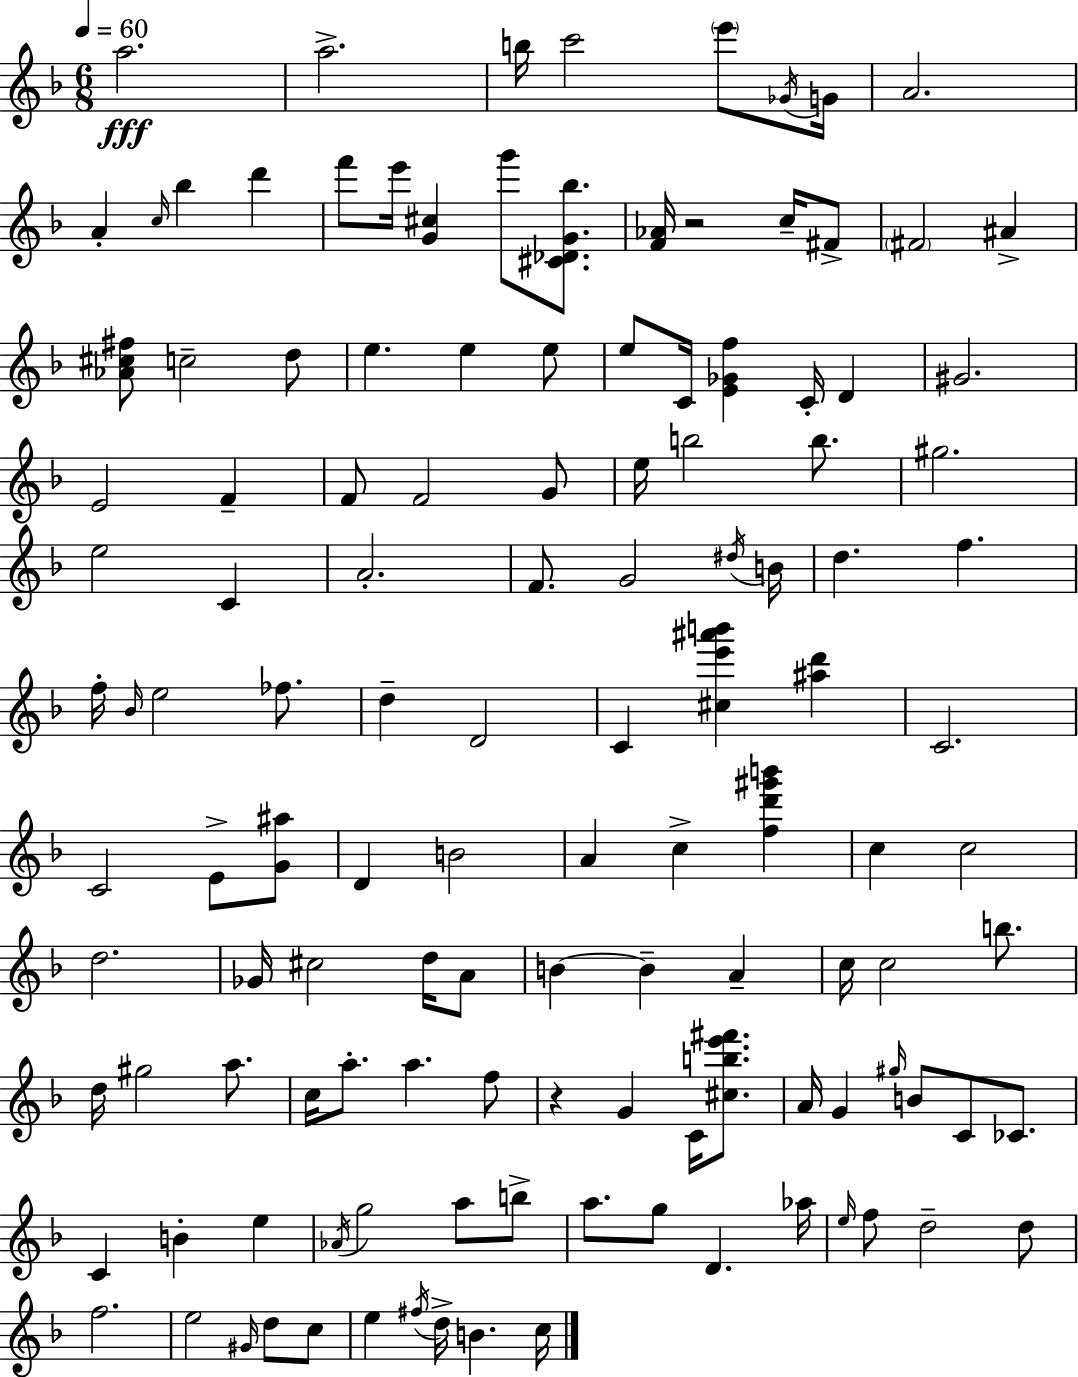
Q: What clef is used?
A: treble